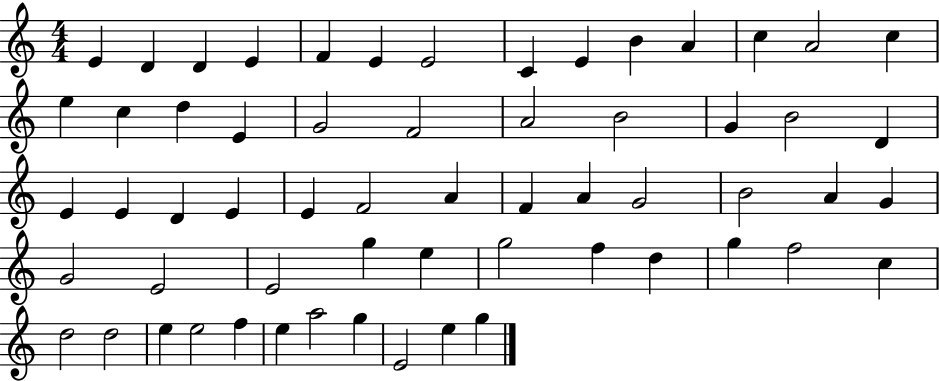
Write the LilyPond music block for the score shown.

{
  \clef treble
  \numericTimeSignature
  \time 4/4
  \key c \major
  e'4 d'4 d'4 e'4 | f'4 e'4 e'2 | c'4 e'4 b'4 a'4 | c''4 a'2 c''4 | \break e''4 c''4 d''4 e'4 | g'2 f'2 | a'2 b'2 | g'4 b'2 d'4 | \break e'4 e'4 d'4 e'4 | e'4 f'2 a'4 | f'4 a'4 g'2 | b'2 a'4 g'4 | \break g'2 e'2 | e'2 g''4 e''4 | g''2 f''4 d''4 | g''4 f''2 c''4 | \break d''2 d''2 | e''4 e''2 f''4 | e''4 a''2 g''4 | e'2 e''4 g''4 | \break \bar "|."
}